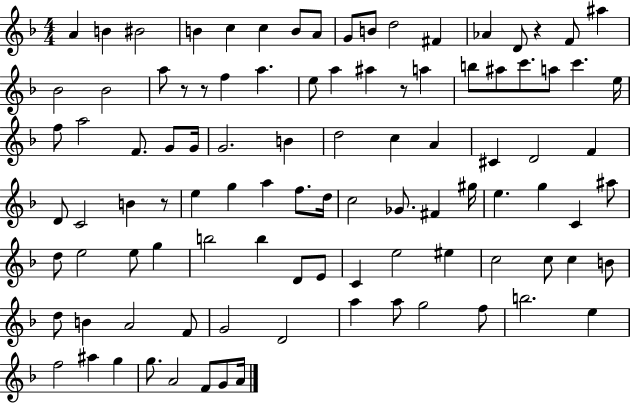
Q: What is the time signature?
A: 4/4